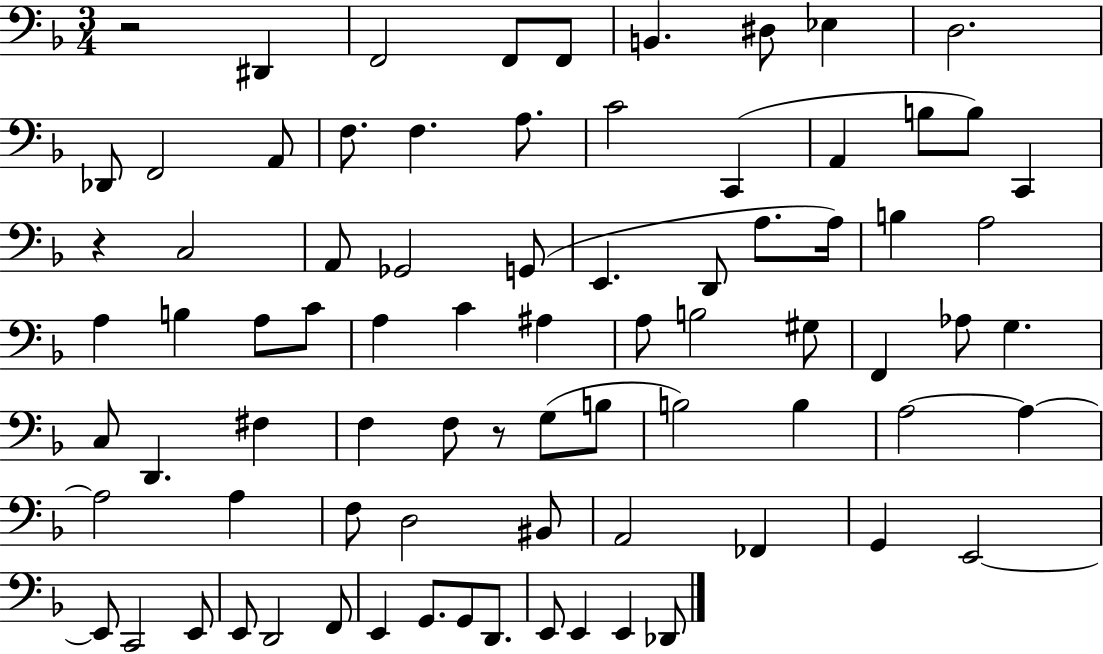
X:1
T:
M:3/4
L:1/8
K:F clef=bass
z4 ^D,,2 | F,,4 F,, F,, | =B,,3 ^D, _E,2 | D,6 |
_D,, F,,4 A,, | F,3/2 F,3 A,3/2 | C4 (C,,2 | A,,2 =B, =B,) C,,2 |
z2 C,4 | A,, _G,,4 (=G,, | E,,3 D,, A,3/2 A,/2) | =B,2 A,4 |
A,2 =B,2 A, C | A,2 C2 ^A,2 | A, =B,4 ^G, | F,,2 _A, G,3 |
C, D,,3 ^F,2 | F,2 F, z (G, =B, | =B,4) =B,2 | A,4- A,2- |
A,4 A,2 | F, D,4 ^B,, | A,,4 _F,,2 | G,,2 E,,4- |
E,, C,,4 E,, | E,, D,,4 F,, | E,,2 G,,3/2 G,, D,,3/2 | E,, E,,2 E,,2 _D,, |]